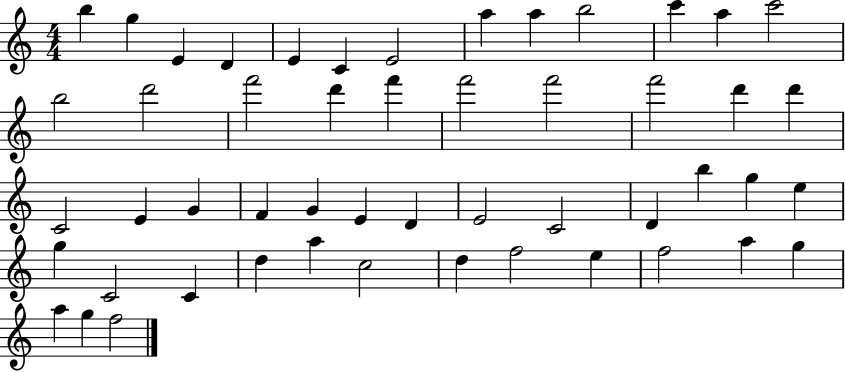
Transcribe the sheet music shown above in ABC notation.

X:1
T:
M:4/4
L:1/8
K:C
b2 g2 E2 D2 | E2 C2 E4 | a2 a2 b4 | c'2 a2 c'4 |
b4 d'4 | f'4 d'2 f'2 | f'4 f'4 | f'4 d'2 d'2 |
C4 E2 G2 | F2 G2 E2 D2 | E4 C4 | D2 b2 g2 e2 |
g2 C4 C2 | d2 a2 c4 | d2 f4 e2 | f4 a2 g2 |
a2 g2 f4 |]